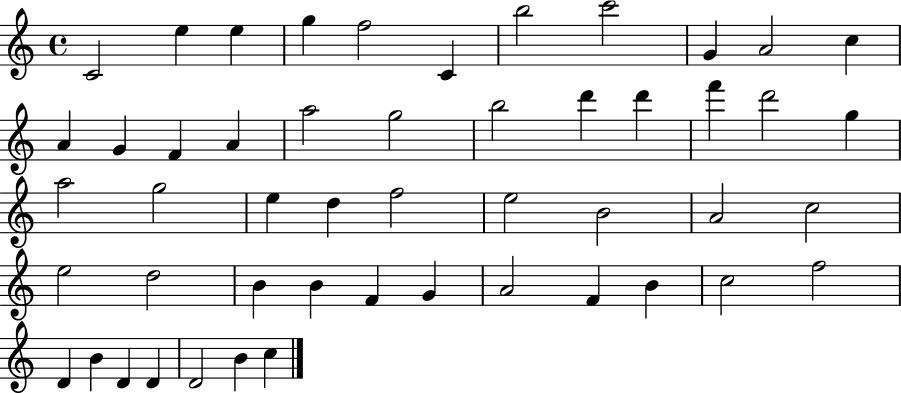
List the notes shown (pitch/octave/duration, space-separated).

C4/h E5/q E5/q G5/q F5/h C4/q B5/h C6/h G4/q A4/h C5/q A4/q G4/q F4/q A4/q A5/h G5/h B5/h D6/q D6/q F6/q D6/h G5/q A5/h G5/h E5/q D5/q F5/h E5/h B4/h A4/h C5/h E5/h D5/h B4/q B4/q F4/q G4/q A4/h F4/q B4/q C5/h F5/h D4/q B4/q D4/q D4/q D4/h B4/q C5/q